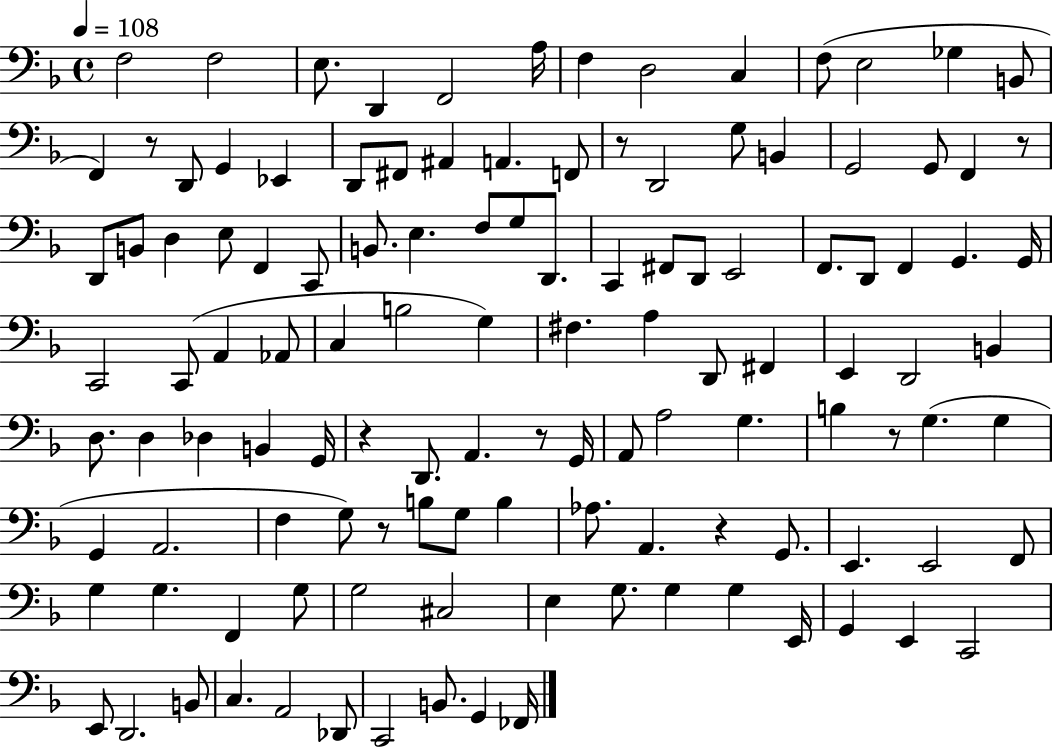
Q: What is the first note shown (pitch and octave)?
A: F3